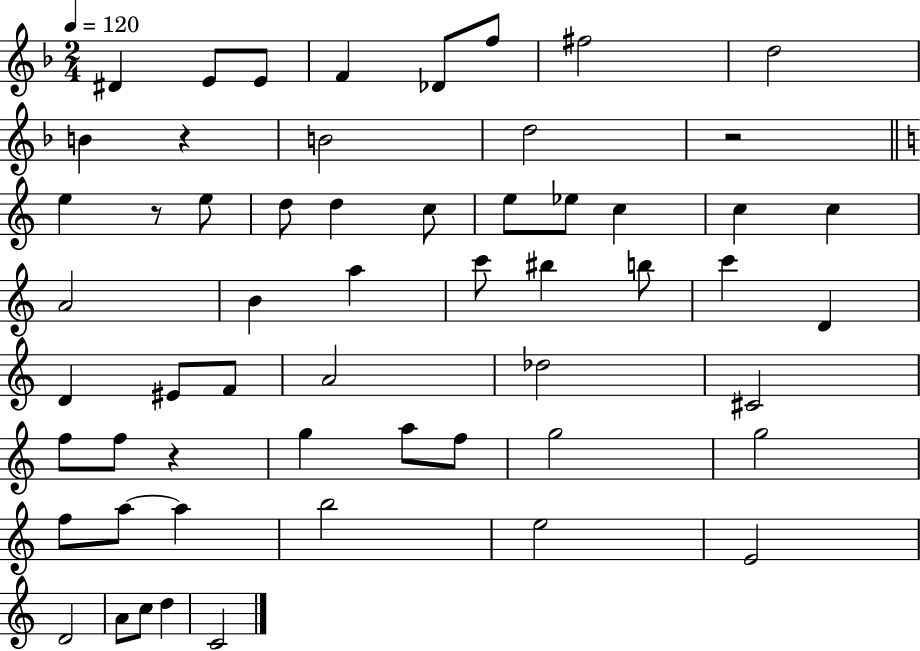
{
  \clef treble
  \numericTimeSignature
  \time 2/4
  \key f \major
  \tempo 4 = 120
  dis'4 e'8 e'8 | f'4 des'8 f''8 | fis''2 | d''2 | \break b'4 r4 | b'2 | d''2 | r2 | \break \bar "||" \break \key a \minor e''4 r8 e''8 | d''8 d''4 c''8 | e''8 ees''8 c''4 | c''4 c''4 | \break a'2 | b'4 a''4 | c'''8 bis''4 b''8 | c'''4 d'4 | \break d'4 eis'8 f'8 | a'2 | des''2 | cis'2 | \break f''8 f''8 r4 | g''4 a''8 f''8 | g''2 | g''2 | \break f''8 a''8~ a''4 | b''2 | e''2 | e'2 | \break d'2 | a'8 c''8 d''4 | c'2 | \bar "|."
}